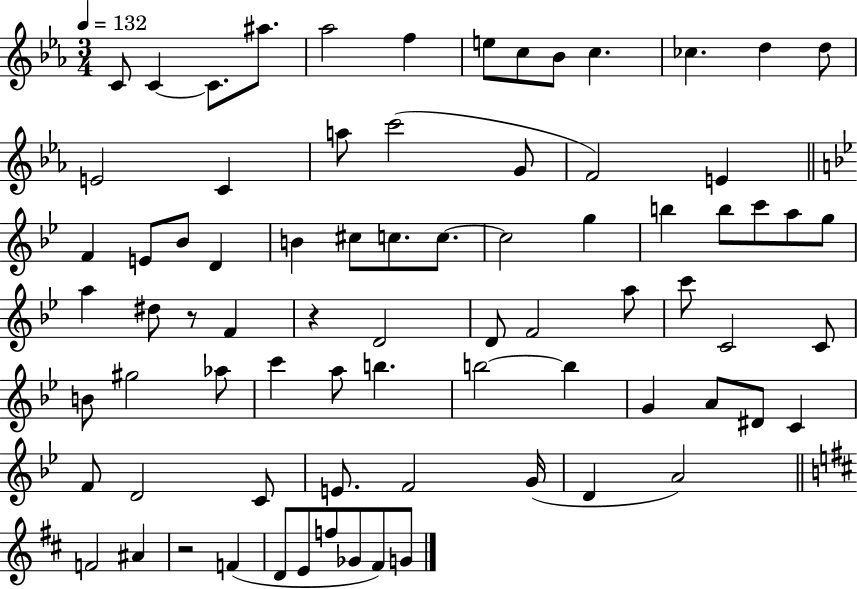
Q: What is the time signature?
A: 3/4